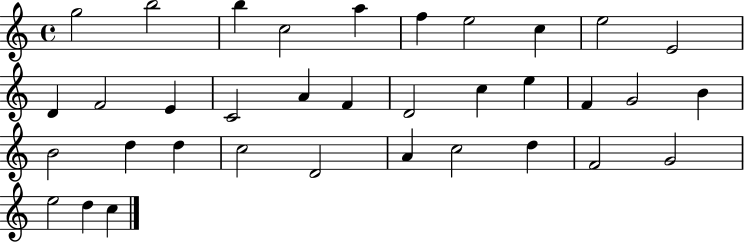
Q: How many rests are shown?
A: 0